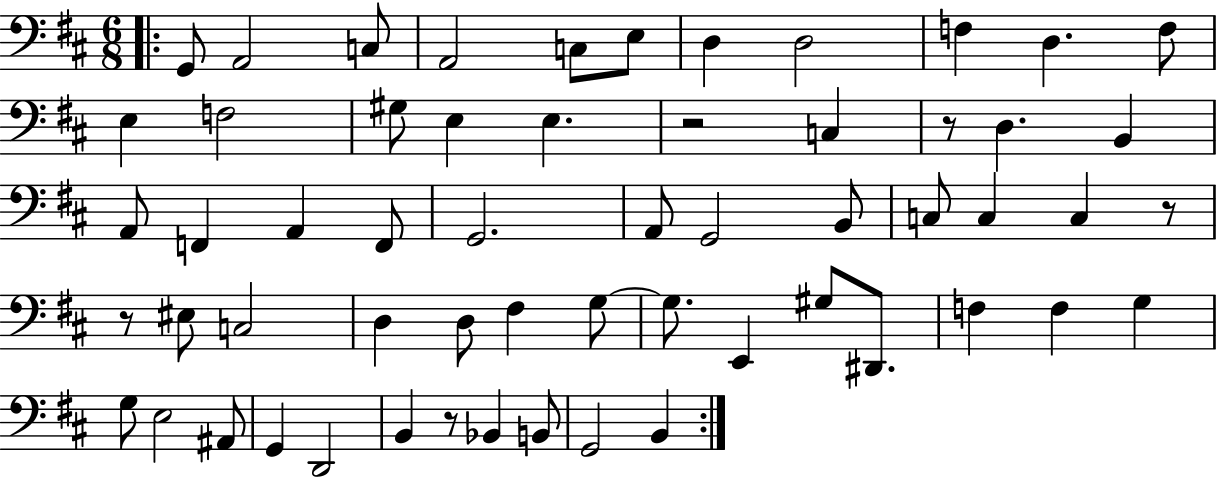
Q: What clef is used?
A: bass